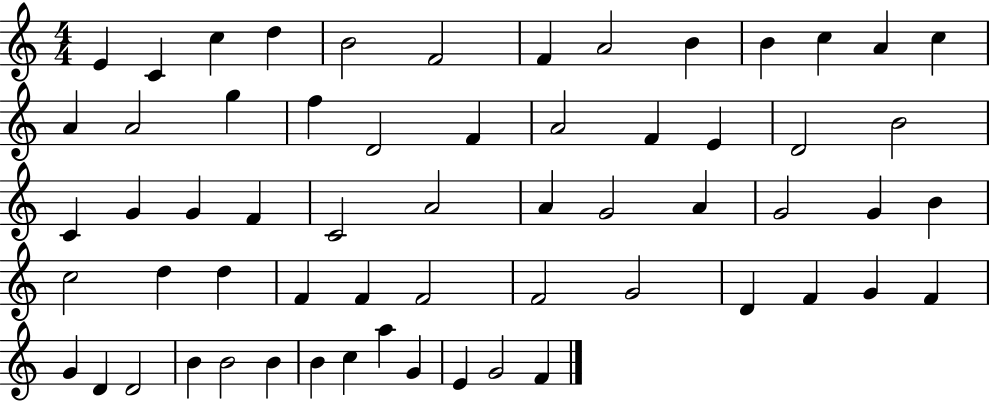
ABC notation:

X:1
T:
M:4/4
L:1/8
K:C
E2 C2 c2 d2 | B4 F4 | F2 A4 B2 | B2 c2 A2 c2 |
A2 A4 g2 | f2 D4 F2 | A4 F2 E2 | D4 B4 |
C2 G2 G2 F2 | C4 A4 | A2 G4 A2 | G4 G2 B2 |
c4 d2 d2 | F2 F2 F4 | F4 G4 | D2 F2 G2 F2 |
G2 D2 D4 | B2 B4 B2 | B2 c2 a2 G2 | E2 G4 F2 |]